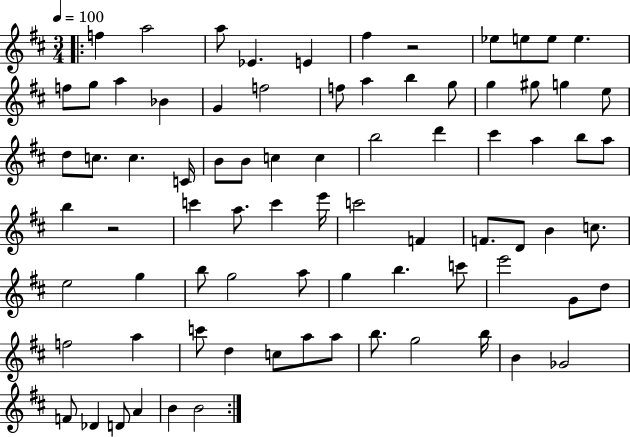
{
  \clef treble
  \numericTimeSignature
  \time 3/4
  \key d \major
  \tempo 4 = 100
  \repeat volta 2 { \bar ".|:" f''4 a''2 | a''8 ees'4. e'4 | fis''4 r2 | ees''8 e''8 e''8 e''4. | \break f''8 g''8 a''4 bes'4 | g'4 f''2 | f''8 a''4 b''4 g''8 | g''4 gis''8 g''4 e''8 | \break d''8 c''8. c''4. c'16 | b'8 b'8 c''4 c''4 | b''2 d'''4 | cis'''4 a''4 b''8 a''8 | \break b''4 r2 | c'''4 a''8. c'''4 e'''16 | c'''2 f'4 | f'8. d'8 b'4 c''8. | \break e''2 g''4 | b''8 g''2 a''8 | g''4 b''4. c'''8 | e'''2 g'8 d''8 | \break f''2 a''4 | c'''8 d''4 c''8 a''8 a''8 | b''8. g''2 b''16 | b'4 ges'2 | \break f'8 des'4 d'8 a'4 | b'4 b'2 | }
}